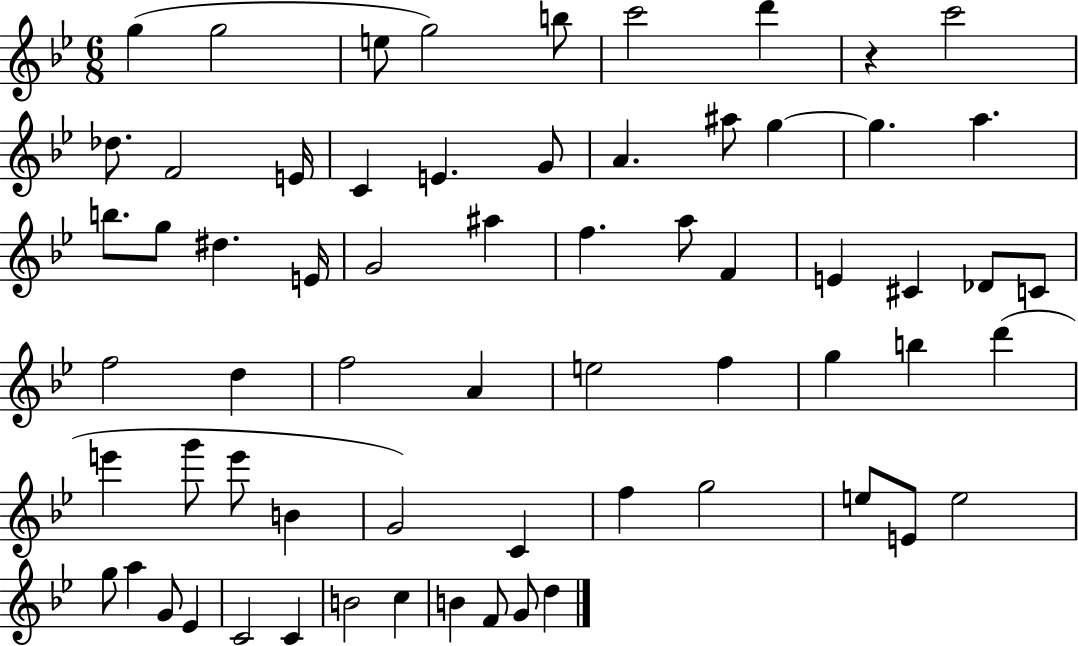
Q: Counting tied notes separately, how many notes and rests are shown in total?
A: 65